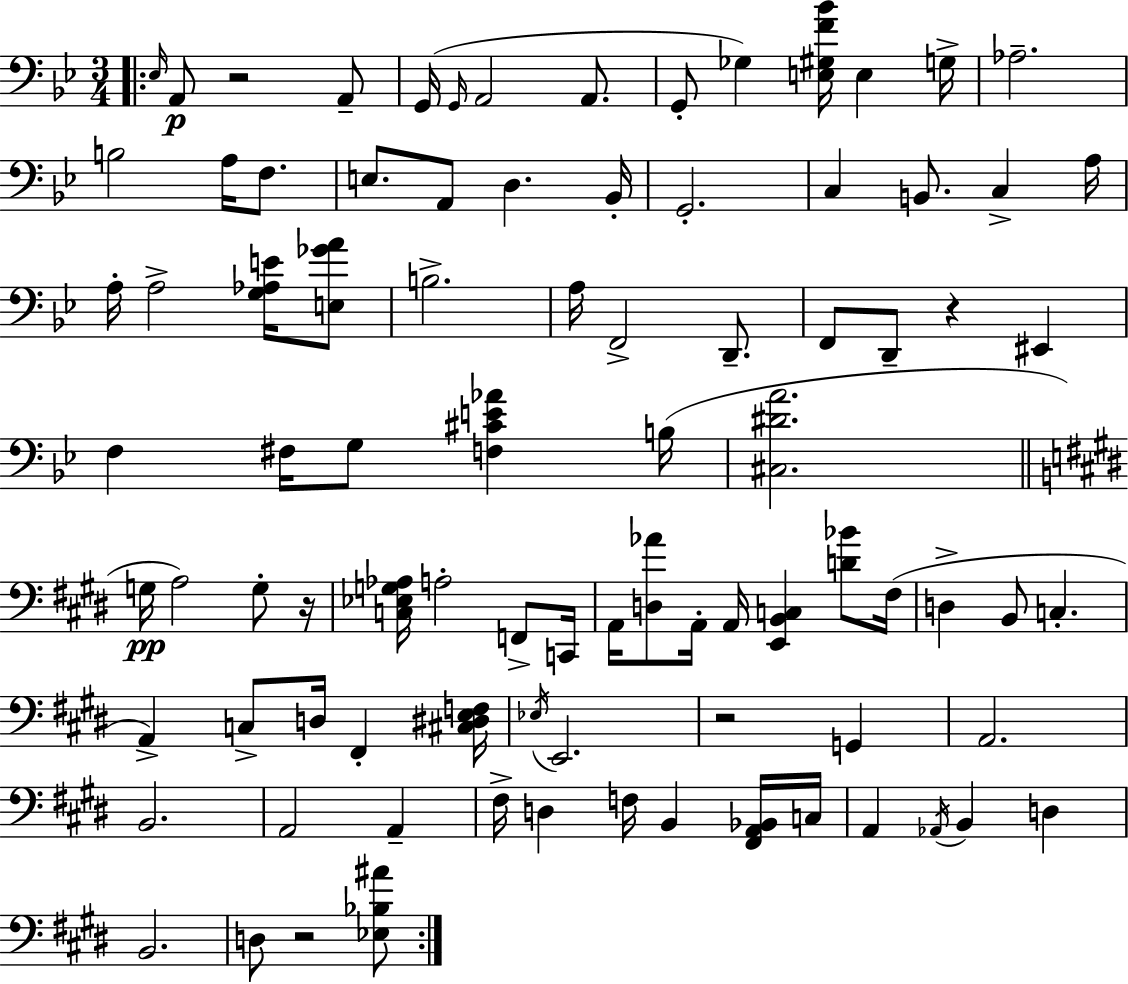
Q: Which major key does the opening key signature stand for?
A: Bb major